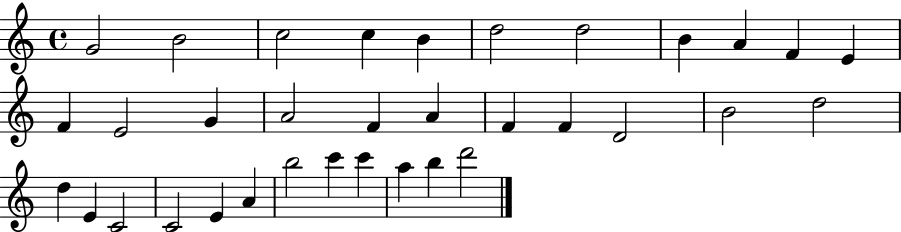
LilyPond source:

{
  \clef treble
  \time 4/4
  \defaultTimeSignature
  \key c \major
  g'2 b'2 | c''2 c''4 b'4 | d''2 d''2 | b'4 a'4 f'4 e'4 | \break f'4 e'2 g'4 | a'2 f'4 a'4 | f'4 f'4 d'2 | b'2 d''2 | \break d''4 e'4 c'2 | c'2 e'4 a'4 | b''2 c'''4 c'''4 | a''4 b''4 d'''2 | \break \bar "|."
}